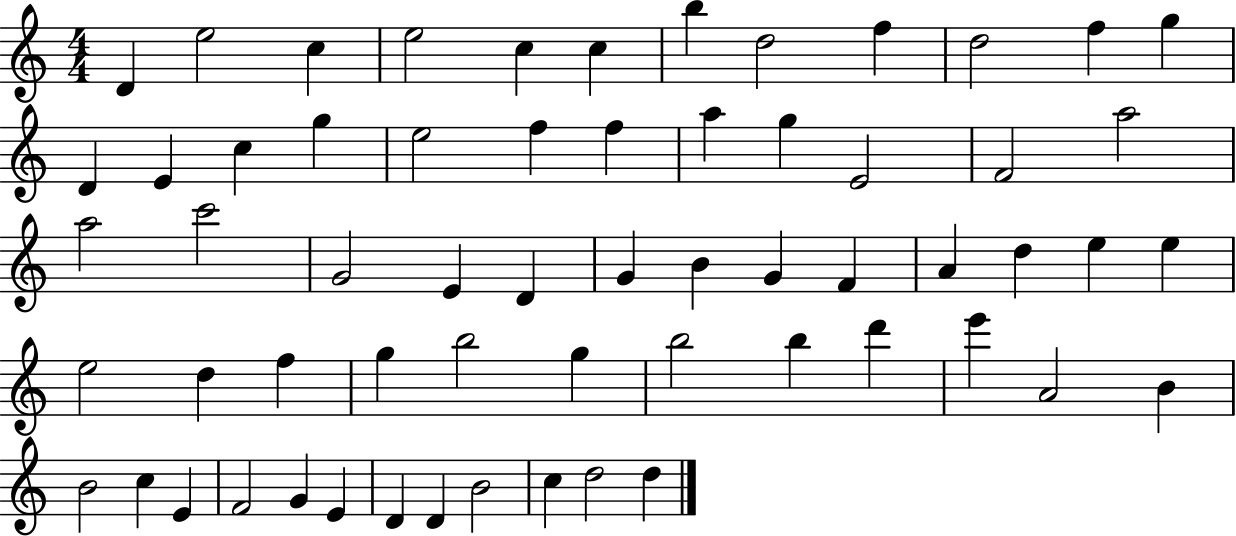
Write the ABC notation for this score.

X:1
T:
M:4/4
L:1/8
K:C
D2 e4 c2 | e4 c2 c2 | b2 d4 f2 | d4 f2 g2 |
D2 E2 c2 g2 | e4 f2 f2 | a2 g2 E4 | F4 a4 |
a4 c'4 | G4 E2 D2 | G2 B2 G2 F2 | A2 d2 e2 e2 |
e4 d2 f2 | g2 b4 g2 | b4 b2 d'2 | e'2 A4 B2 |
B4 c2 E2 | F4 G2 E2 | D2 D2 B4 | c2 d4 d2 |]